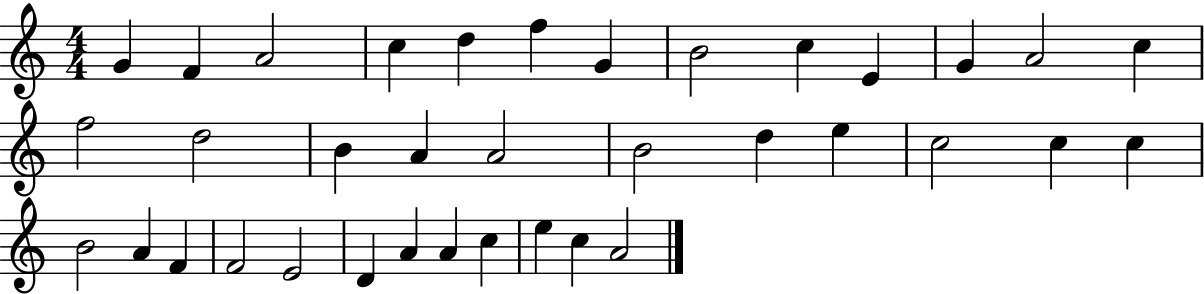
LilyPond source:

{
  \clef treble
  \numericTimeSignature
  \time 4/4
  \key c \major
  g'4 f'4 a'2 | c''4 d''4 f''4 g'4 | b'2 c''4 e'4 | g'4 a'2 c''4 | \break f''2 d''2 | b'4 a'4 a'2 | b'2 d''4 e''4 | c''2 c''4 c''4 | \break b'2 a'4 f'4 | f'2 e'2 | d'4 a'4 a'4 c''4 | e''4 c''4 a'2 | \break \bar "|."
}